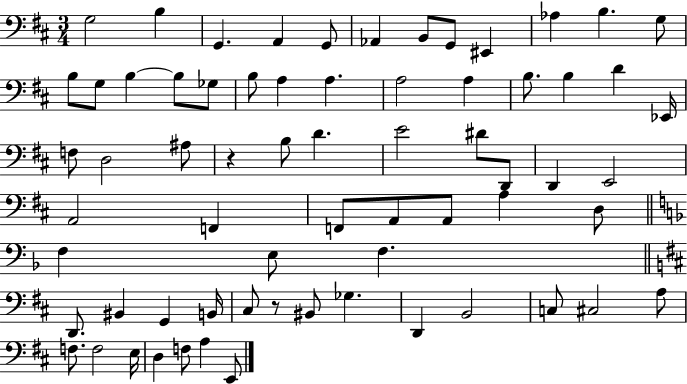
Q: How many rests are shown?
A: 2